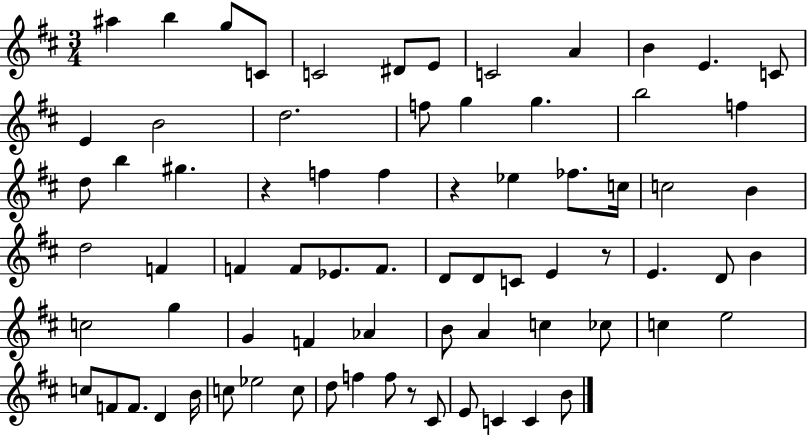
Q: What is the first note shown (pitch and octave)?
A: A#5